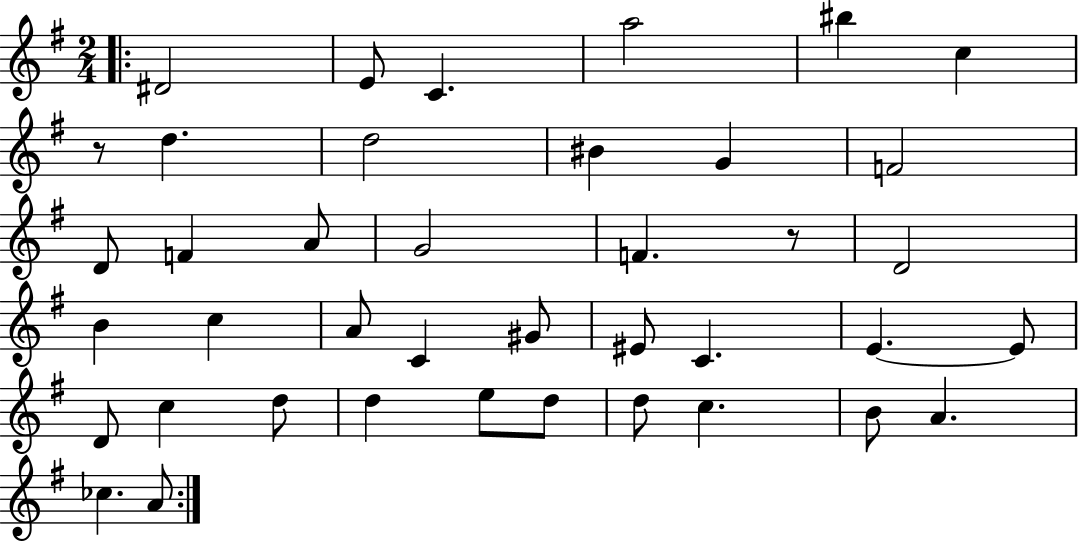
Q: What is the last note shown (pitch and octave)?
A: A4